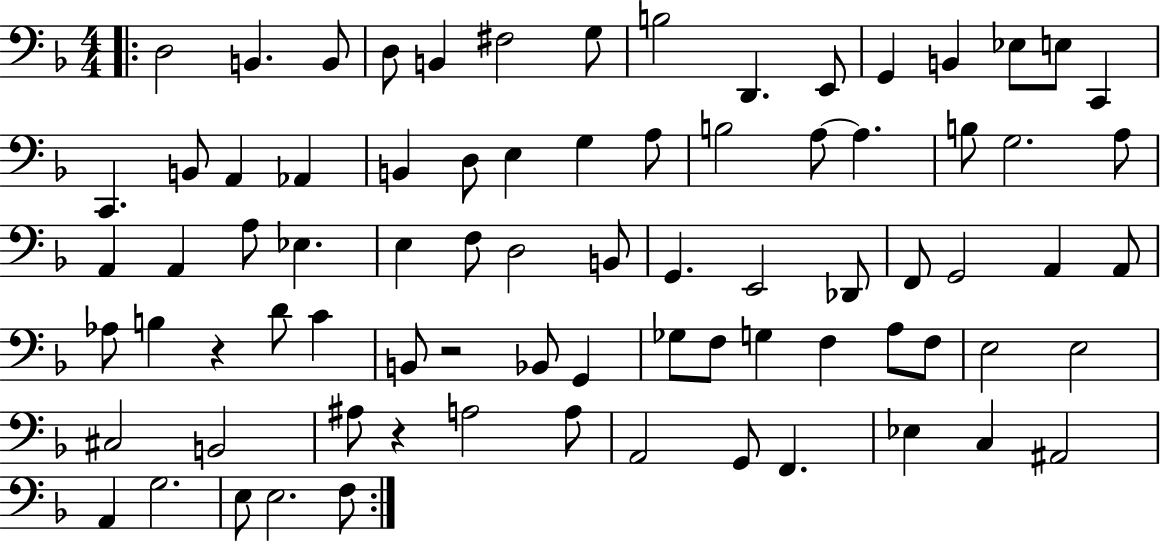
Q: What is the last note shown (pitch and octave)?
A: F3